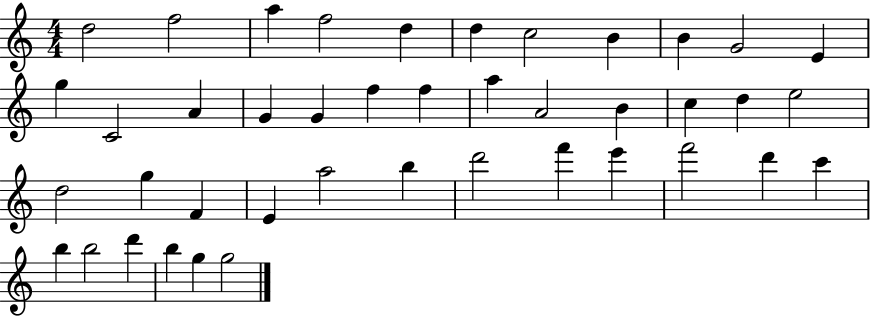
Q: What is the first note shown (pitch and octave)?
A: D5